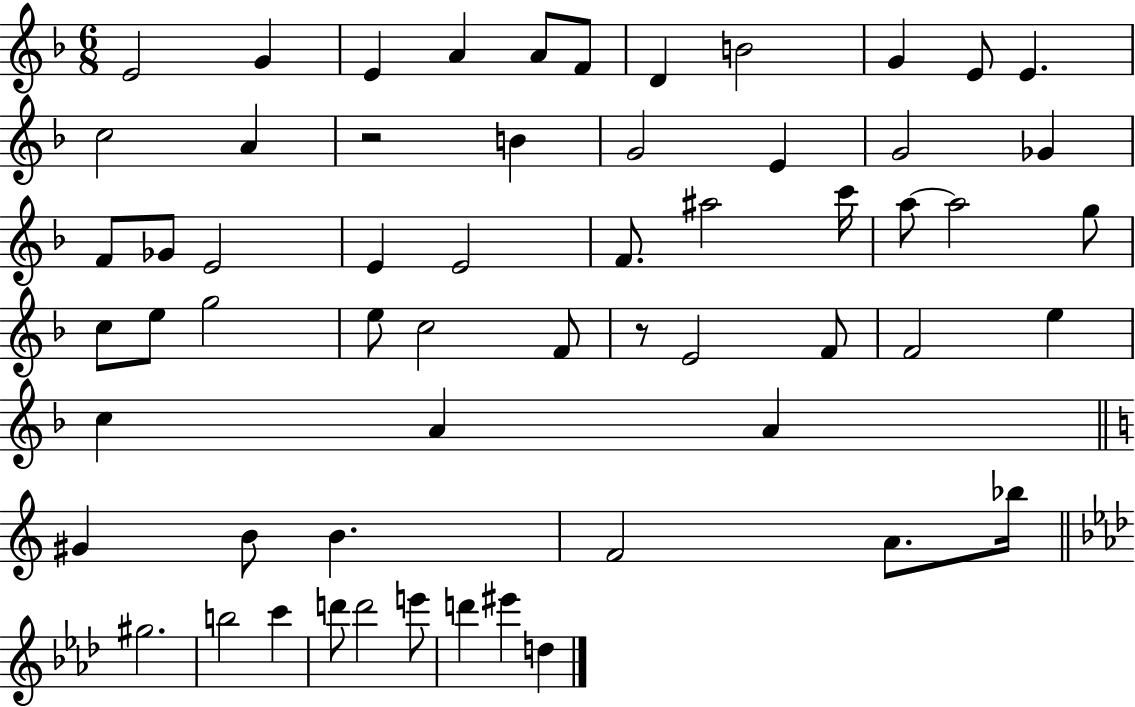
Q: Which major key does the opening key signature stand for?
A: F major